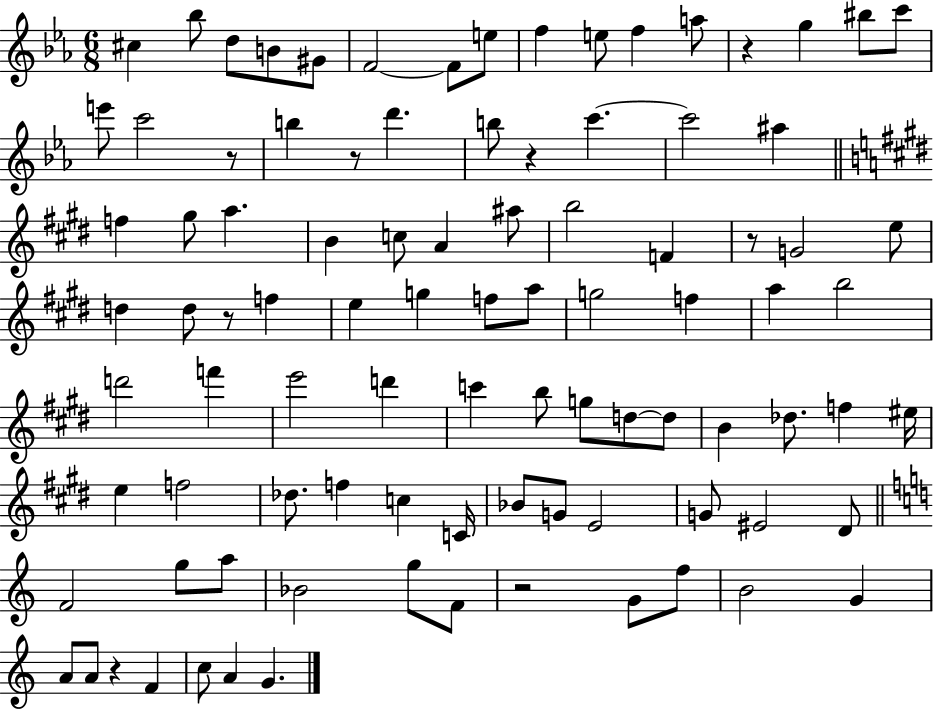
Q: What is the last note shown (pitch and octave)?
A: G4